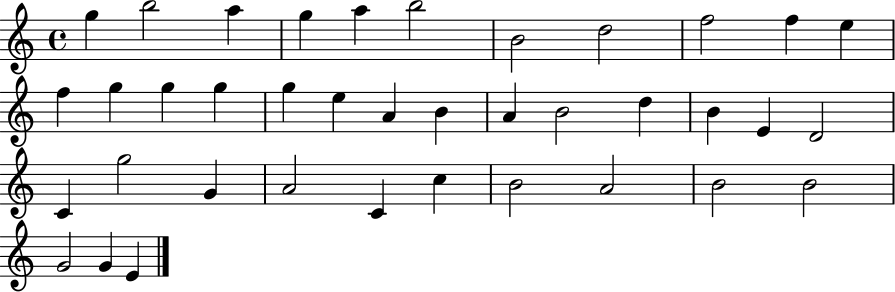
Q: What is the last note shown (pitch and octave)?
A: E4